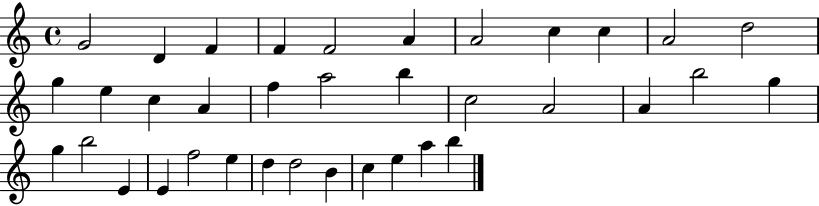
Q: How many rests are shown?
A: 0